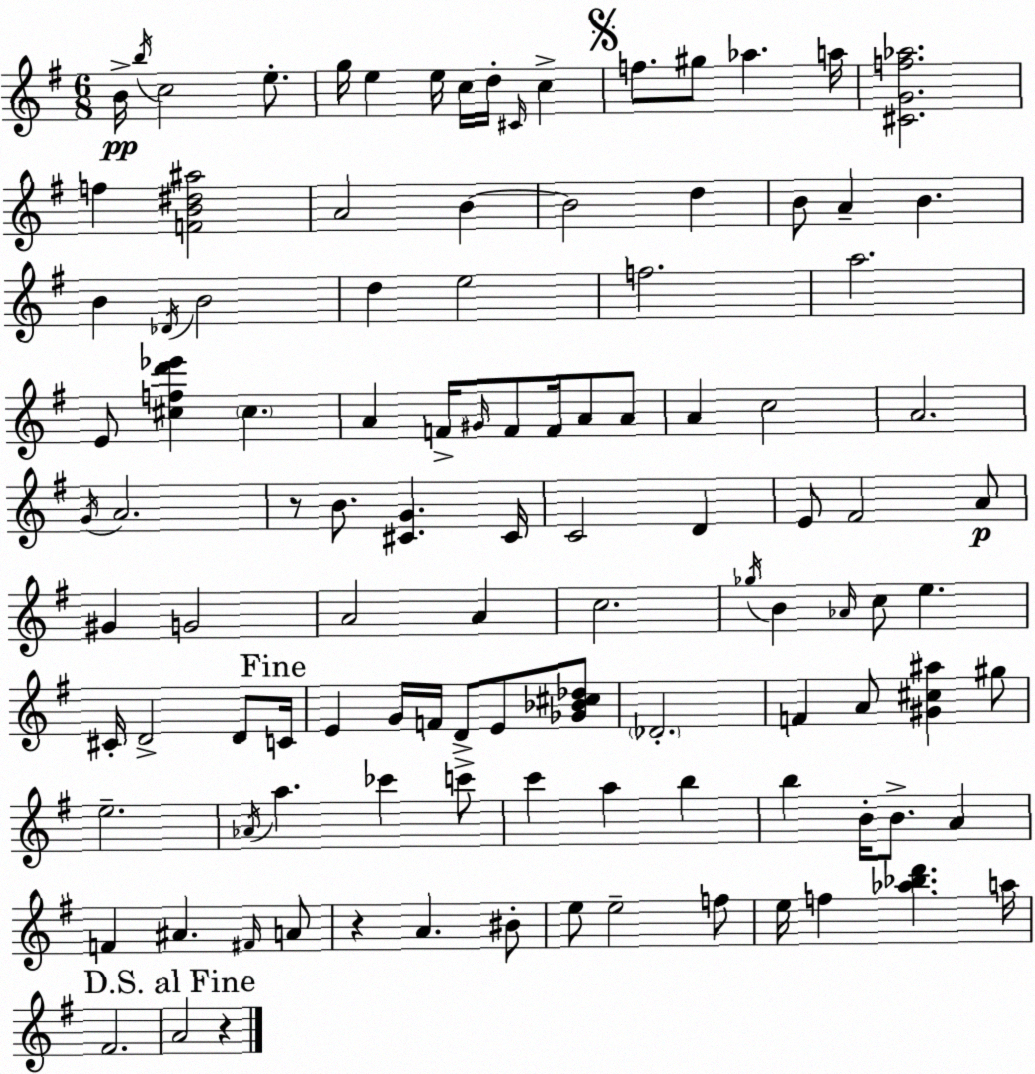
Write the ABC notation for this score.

X:1
T:
M:6/8
L:1/8
K:Em
!pp!!accent!B/2 {/b/2} c4 .e3/2 | g/2 e2 e/2 c/2 .d/2 {^C/2} !accent!=c2 !segno!| =f3/2 ^g _a3 =a/2 | [^CG=f_a]6 |
=f2 [=FB^d^a]4 | A4 B2- | B4 d2 | B !tenuto!A2 B3 |
B2 {/_D/2} B4 | d2 e4 | =f6 | a6 |
E [^c=fd'_e']2 ^c3 | A2 !accent!=F/2 {^G/2} =F =F/2 A A | A2 c4 | A6 |
{/G/2} A6 | z B3/2 [^CG]3 ^C/2 | C4 D2 | E F4 !p!A |
^G2 =G4 | A4 A2 | c6 | {/_g/2} B2 {_A/2} c e3 |
.^C/2 !accent!D4 D =C/2 "^Fine"| E2 G/2 =F/2 !accent!D E [_G_B^c_d] | ._D6 | =F2 A [^G^c^a]2 ^g |
!tenuto!e6 | {/_A/2} =a3 _c'2 !accent!=c' | c'2 a2 b2 | b2 .B/2 !accent!B3/2 A2 |
=F2 ^A3 {^F/2} =A | z2 A3 .^B | e !tenuto!e4 =f | e/2 =f2 [_a_bd']3 =a/2 |
F6 | A4 z2 "^D.S. al Fine"|]